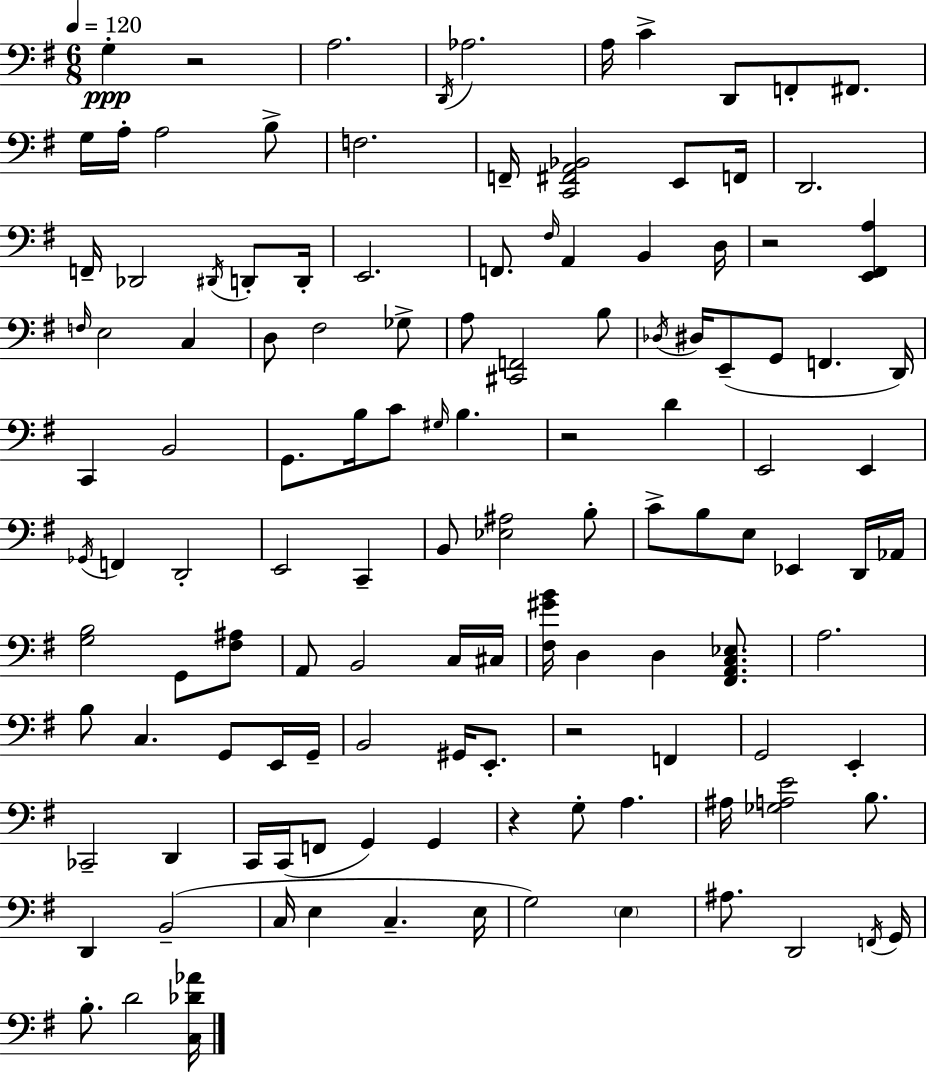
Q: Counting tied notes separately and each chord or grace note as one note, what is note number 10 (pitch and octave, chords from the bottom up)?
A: G3